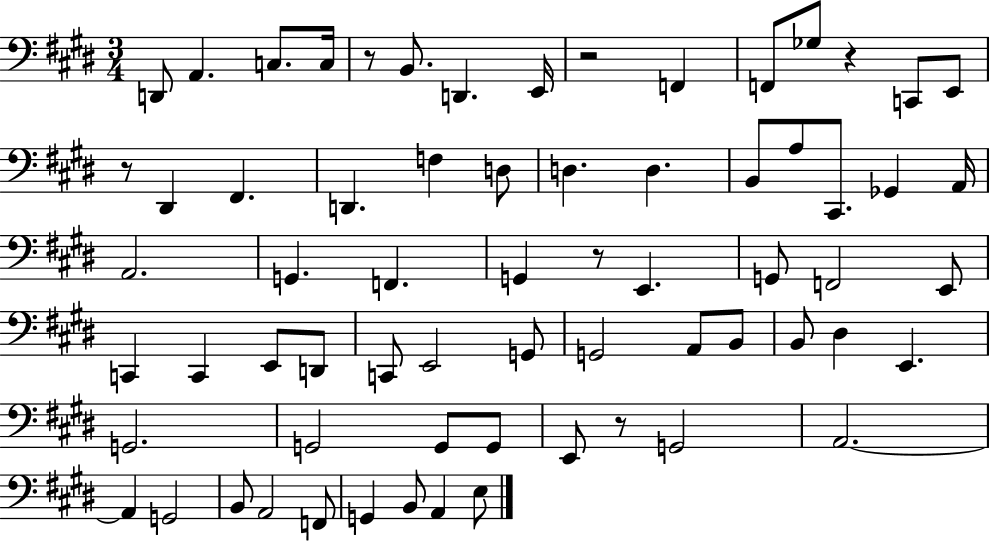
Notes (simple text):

D2/e A2/q. C3/e. C3/s R/e B2/e. D2/q. E2/s R/h F2/q F2/e Gb3/e R/q C2/e E2/e R/e D#2/q F#2/q. D2/q. F3/q D3/e D3/q. D3/q. B2/e A3/e C#2/e. Gb2/q A2/s A2/h. G2/q. F2/q. G2/q R/e E2/q. G2/e F2/h E2/e C2/q C2/q E2/e D2/e C2/e E2/h G2/e G2/h A2/e B2/e B2/e D#3/q E2/q. G2/h. G2/h G2/e G2/e E2/e R/e G2/h A2/h. A2/q G2/h B2/e A2/h F2/e G2/q B2/e A2/q E3/e